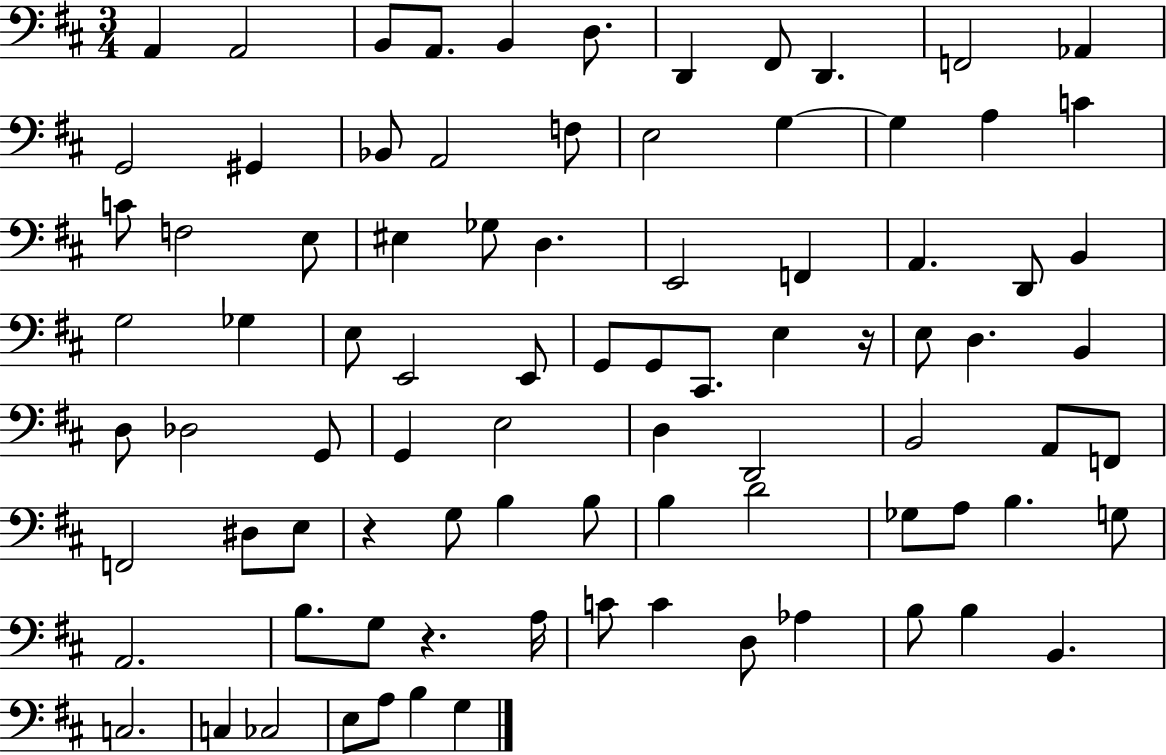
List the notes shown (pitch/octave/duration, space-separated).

A2/q A2/h B2/e A2/e. B2/q D3/e. D2/q F#2/e D2/q. F2/h Ab2/q G2/h G#2/q Bb2/e A2/h F3/e E3/h G3/q G3/q A3/q C4/q C4/e F3/h E3/e E#3/q Gb3/e D3/q. E2/h F2/q A2/q. D2/e B2/q G3/h Gb3/q E3/e E2/h E2/e G2/e G2/e C#2/e. E3/q R/s E3/e D3/q. B2/q D3/e Db3/h G2/e G2/q E3/h D3/q D2/h B2/h A2/e F2/e F2/h D#3/e E3/e R/q G3/e B3/q B3/e B3/q D4/h Gb3/e A3/e B3/q. G3/e A2/h. B3/e. G3/e R/q. A3/s C4/e C4/q D3/e Ab3/q B3/e B3/q B2/q. C3/h. C3/q Cb3/h E3/e A3/e B3/q G3/q